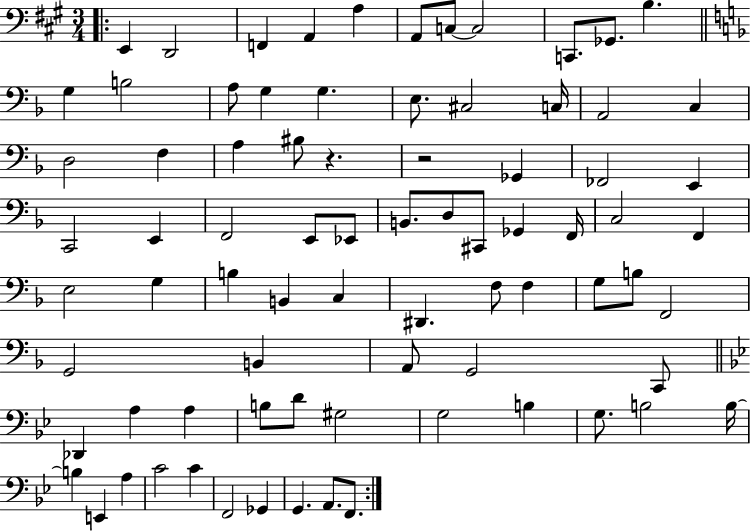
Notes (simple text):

E2/q D2/h F2/q A2/q A3/q A2/e C3/e C3/h C2/e. Gb2/e. B3/q. G3/q B3/h A3/e G3/q G3/q. E3/e. C#3/h C3/s A2/h C3/q D3/h F3/q A3/q B#3/e R/q. R/h Gb2/q Fb2/h E2/q C2/h E2/q F2/h E2/e Eb2/e B2/e. D3/e C#2/e Gb2/q F2/s C3/h F2/q E3/h G3/q B3/q B2/q C3/q D#2/q. F3/e F3/q G3/e B3/e F2/h G2/h B2/q A2/e G2/h C2/e Db2/q A3/q A3/q B3/e D4/e G#3/h G3/h B3/q G3/e. B3/h B3/s B3/q E2/q A3/q C4/h C4/q F2/h Gb2/q G2/q. A2/e. F2/e.